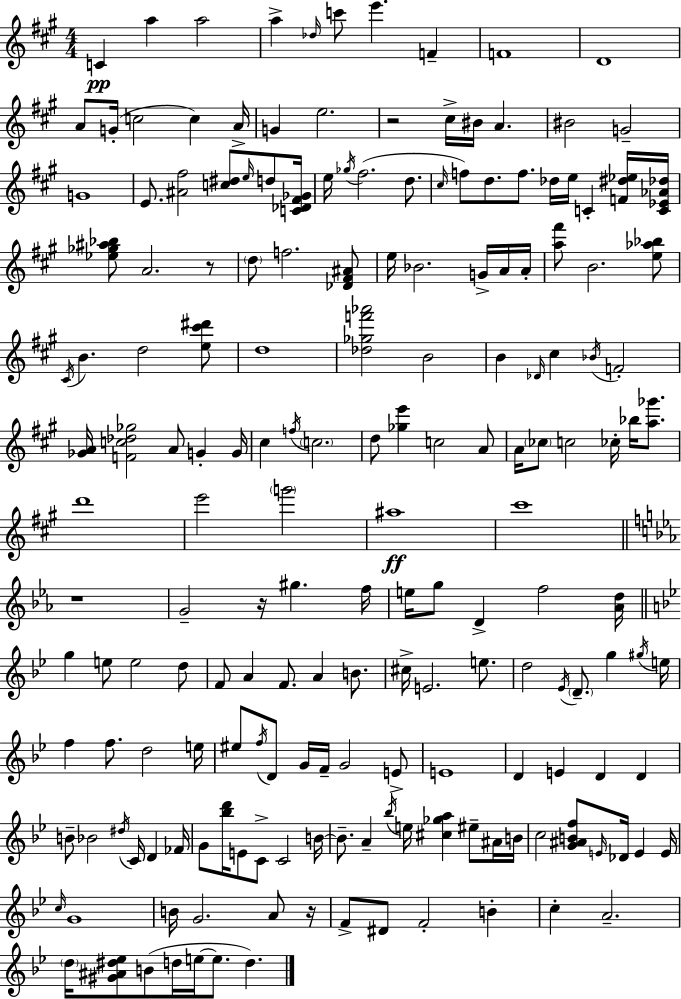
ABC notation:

X:1
T:
M:4/4
L:1/8
K:A
!pp!=C2 a2 a4 | !accent!a2 {_d/2} =c' e'3 !tenuto!=F2 | =F8 | D8 |
A (.=G/2 =c4 =c2) !accent!A/2 | =G2 e6 | z4 !accent!c/2 ^B/2 A3 | ^B4 !tenuto!=G4 |
=G8 | E3/2 [^Af]4 [=c^d] {e/2} =d [=C_DF_G]/2 | e/2 {/_g/2} (f6 d3/2 | {c/2} =f) d3/2 =f3/2 _d/2 e/2 .=C2 [=F^d_e]/2 [=C_E_A_d]/2 |
[_e_g^a_b] =A6 z | d =f6 [_D^F^A] | e/2 _B6 !accent!=G/2 A/2 .A/2 | [af'] B6 [e_a_b] |
{/C/2} B3 d4 [ec'^d'] | d8 | [_d_g=f'_a']4 B4 | B2 {_D/2} c2 {/_B/2} .=F4 |
[_GA]/2 [=F=c_d_g]4 A .=G2 =G/2 | c2 {/=f/2} =c6 | d [_ge']2 =c4 A | A/2 _c =c4 ._c/2 _b/2 [a_g']3/2 |
d'8 | e'4 =g'4 | !ff!^a8 | c'8 ||
K:Eb
z8 | !tenuto!G4 z/2 ^g3 f/2 | =e/2 g !accent!D2 f4 [Ad]/2 ||
K:Gm
g2 =e =e4 d | F A2 F3/2 A2 =B3/2 | !accent!^c/2 =E6 =e3/2 | d4 {/E/2} !tenuto!D3/2 g2 {/^g/2} =e/2 |
f2 f3/2 d4 =e/2 | ^e {/f/2} D G/2 !tenuto!F/2 G4 !accent!=E | =E8 | D2 =E2 D2 D2 |
!tenuto!=B _B4 {/^d/2} C/2 =D2 _F/2 | G [bd']/2 =E !accent!C C4 =B/2- | !tenuto!=B3/2 !tenuto!A2 {/_b/2} =e/2 [^c_ga]2 !tenuto!^e ^A/2 =B/2 | c4 [G^A=Bf] {=E/2} _D/2 =E2 =E/2 |
{c/2} G8 | =B/2 G6 A z/2 | !accent!F ^D .F4 .=B2 | .c2 !tenuto!A6 |
d/2 [^G^A^de] (=B =d/2 =e/2- =e3/2 =d3) |]